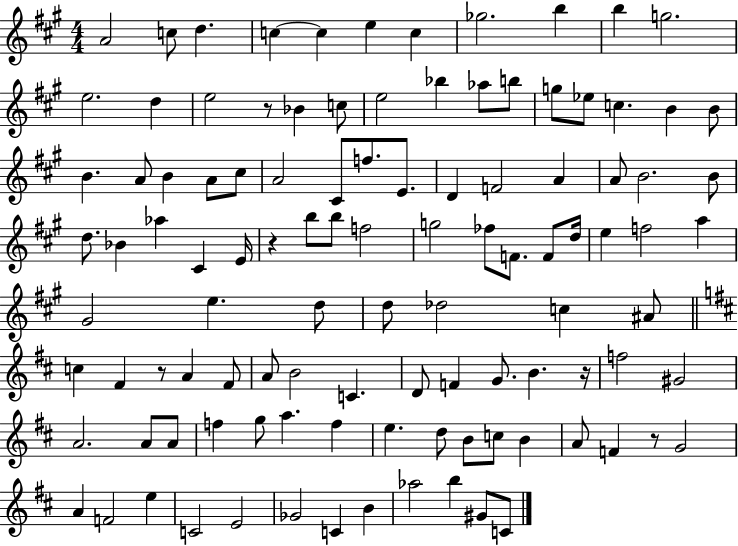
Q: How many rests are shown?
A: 5